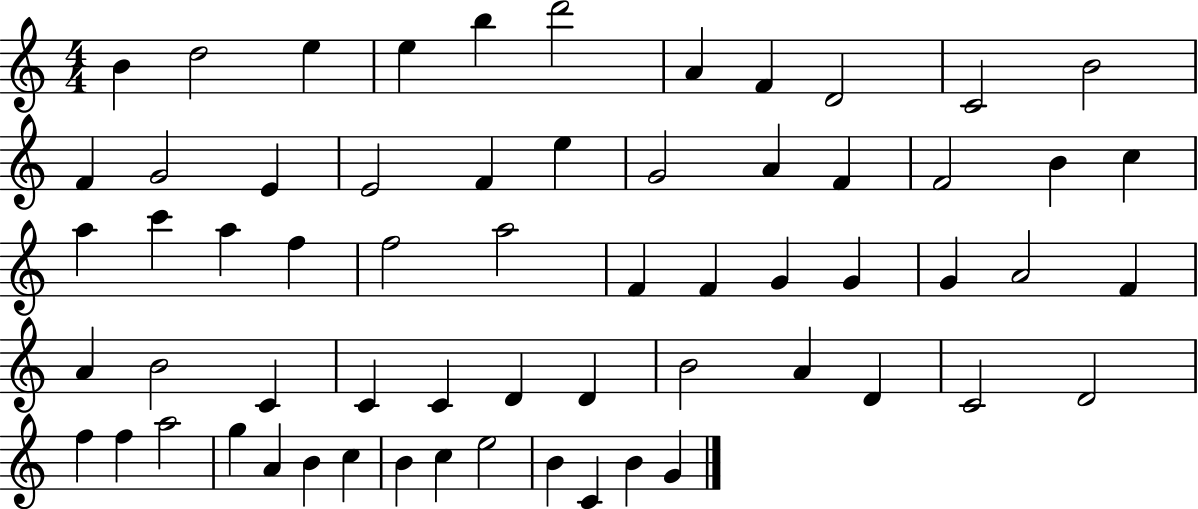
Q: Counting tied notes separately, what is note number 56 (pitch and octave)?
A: B4